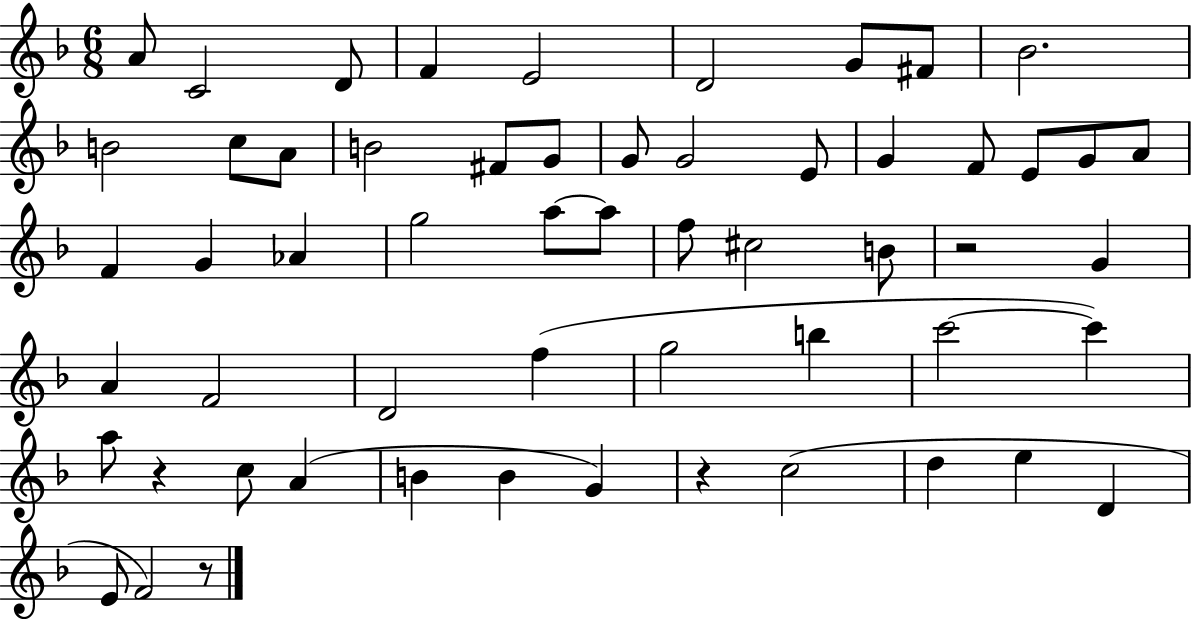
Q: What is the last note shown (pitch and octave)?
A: F4